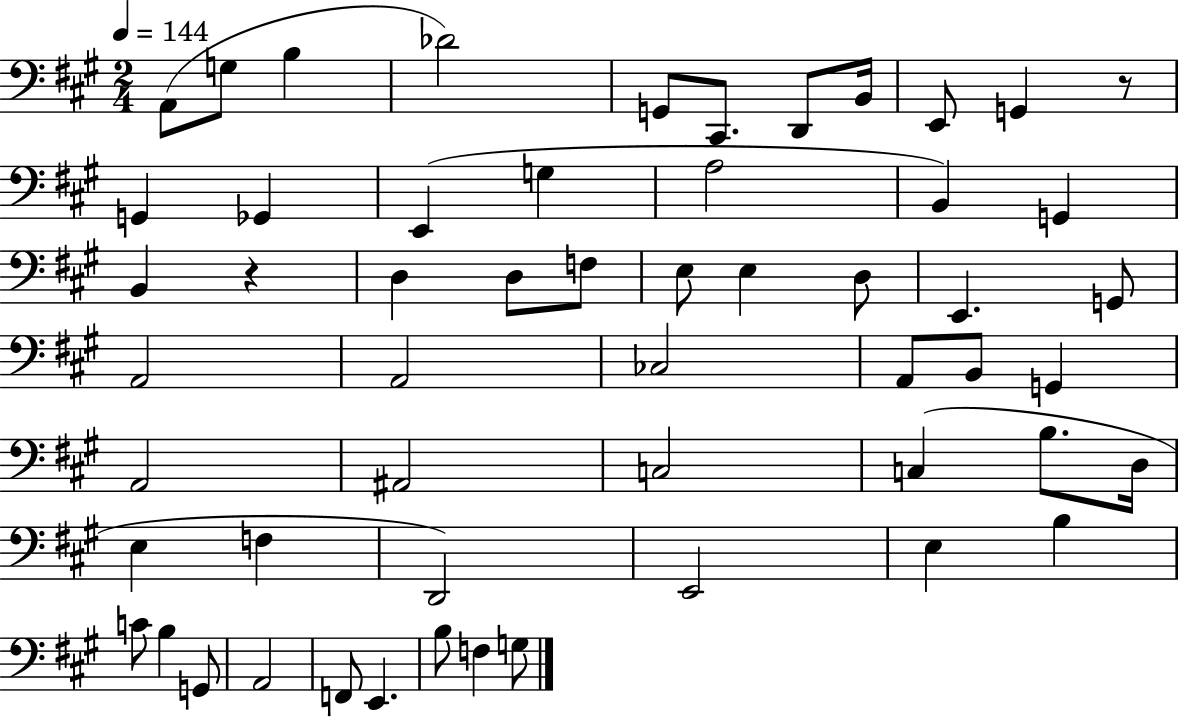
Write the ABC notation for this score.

X:1
T:
M:2/4
L:1/8
Q:1/4=144
K:A clef=bass
(A,, =G, B,2 | _D4) | =G,, C,,3/2 D,, B,,/2 | E,, =G,,2 z |
=G,,2 _G,,2 | (E,,2 =G,2 | A,4 | B,,2) =G,,2 |
B,,2 z2 | D,2 D, =F, | E, E,2 D, | E,,3 =G,, |
A,,4 | A,,4 | _C,4 | A,, B,, =G,,2 |
A,,4 | ^A,,4 | =C,4 | (=C,2 B,3/2 D,/2 |
E,2 =F,2 | D,,4) | E,,4 | E,2 B,2 |
=C B,2 =G,, | A,,4 | =F,, E,,3 | B, =F,2 =G, |]